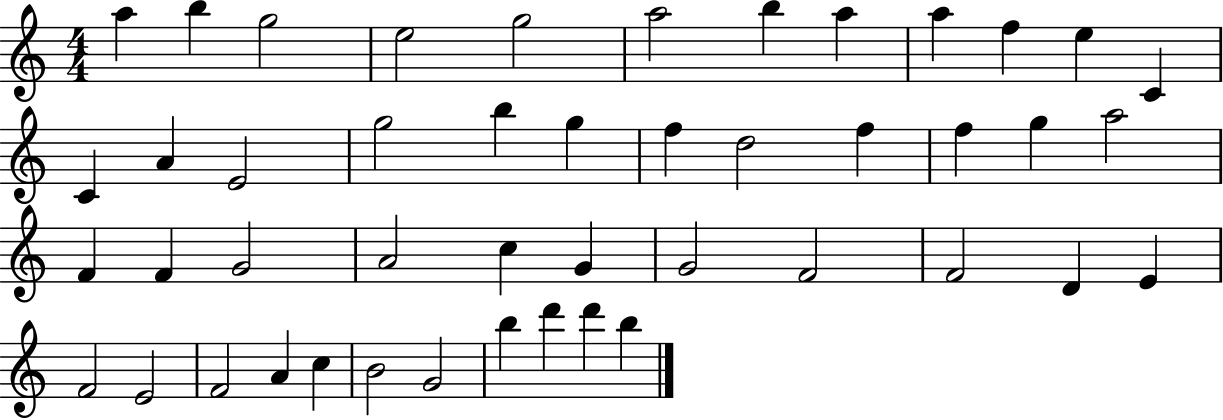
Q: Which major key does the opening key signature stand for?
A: C major